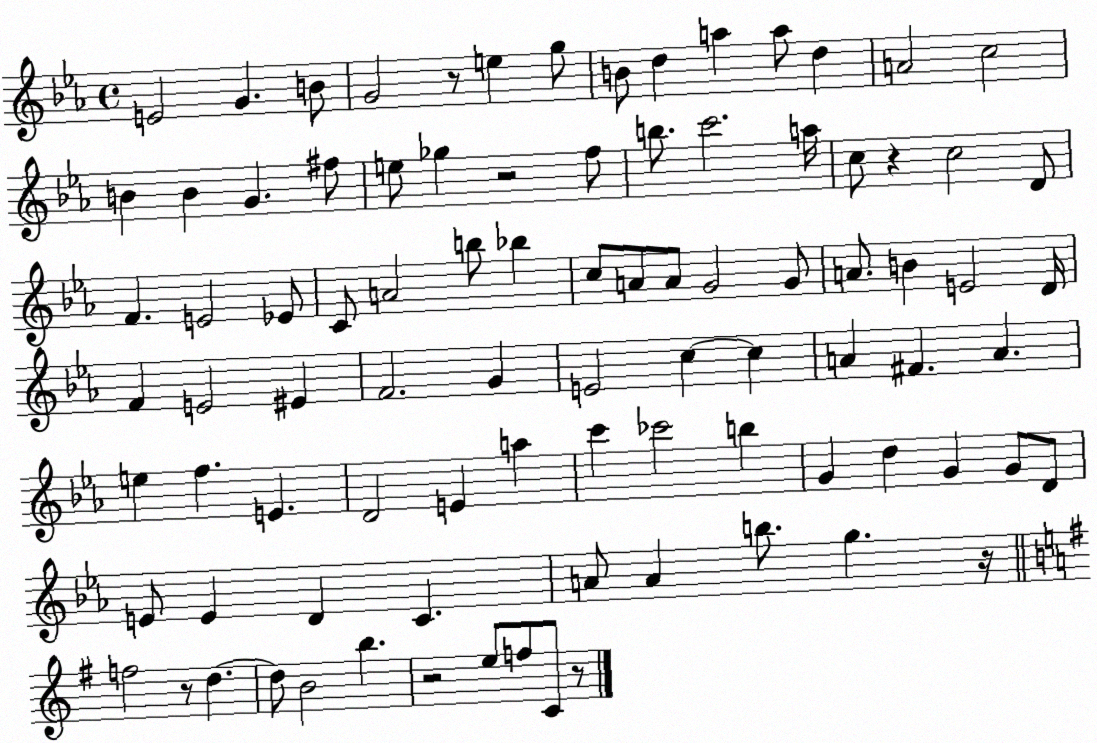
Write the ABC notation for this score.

X:1
T:
M:C
L:1/8
K:Eb
=E4 G3 =B | G4 z =e2 g | =B d2 =a2 =a d2 | =A4 c4 |
=B2 =B2 G3 ^f | =e _g2 z4 f | =b3/2 c'6 =a/2 | c z2 c4 D |
F3 =E4 _E | C =A4 =b _b2 | c =A =A G4 G | =A3/2 =B2 =E4 D/2 |
F2 =E4 ^E2 | F6 G2 | =E4 c2- c2 | =A2 ^F3 =A3 |
=e2 f3 =E3 | D4 =E2 =a2 | c'2 _c'4 =b2 | G2 d2 G2 G D |
=E =E2 D2 C3 | =A =A2 =b3/2 g3 z/2 ||
K:Em
=f4 z d3- | d B4 b3 | z4 e =f C z |]